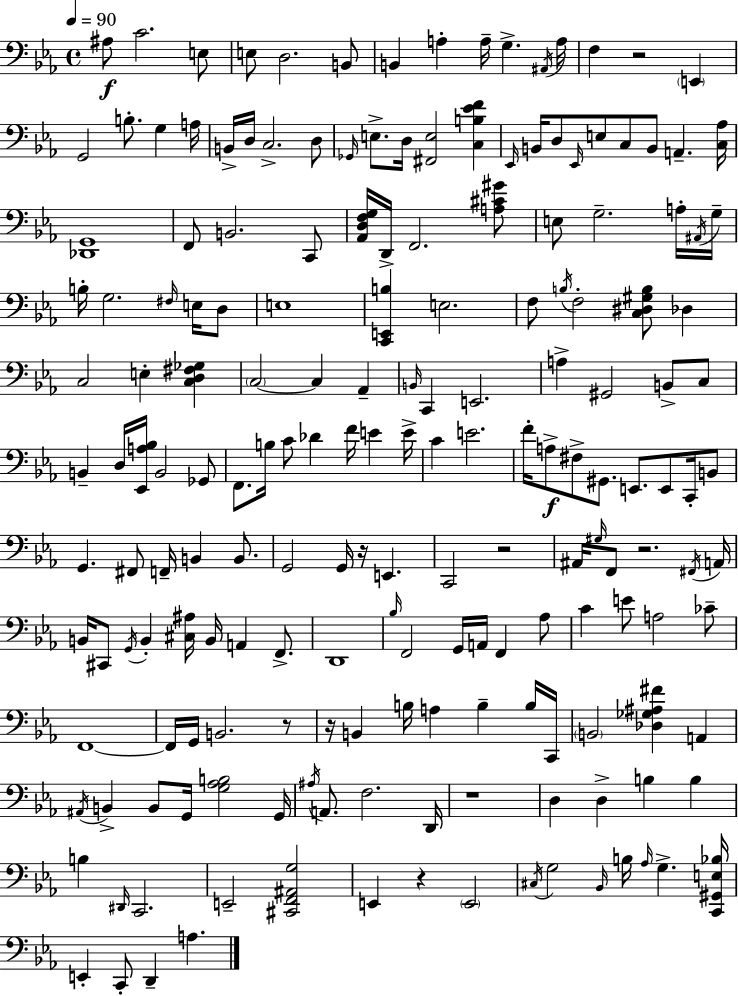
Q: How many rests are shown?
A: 8